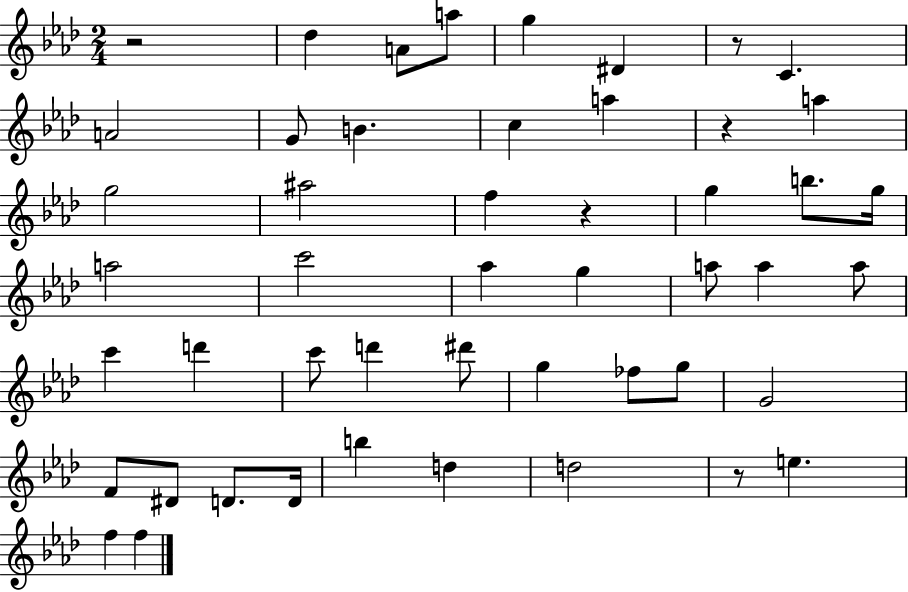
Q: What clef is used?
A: treble